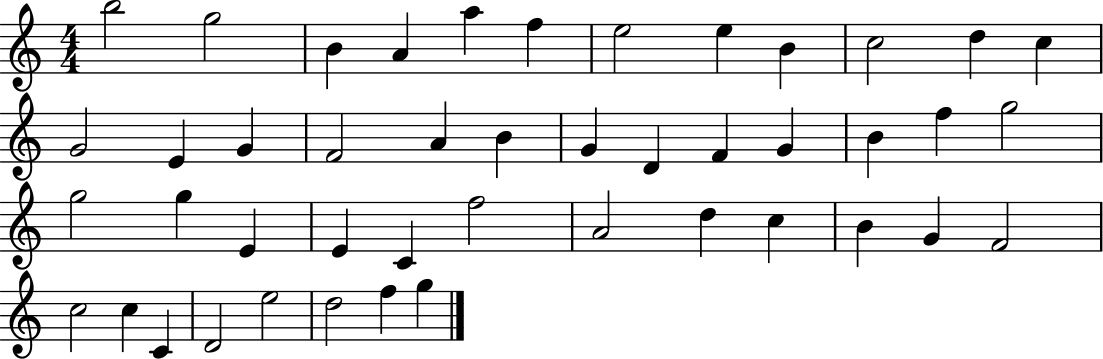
X:1
T:
M:4/4
L:1/8
K:C
b4 g4 | B2 A2 a2 f2 | e4 e2 B2 | c4 d2 c2 |
G4 E2 G2 | F4 A2 B2 | G2 D2 F2 G2 | B2 f2 g4 |
g4 g2 E2 | E2 C2 f4 | A4 d2 c2 | B2 G2 F4 |
c4 c2 C2 | D4 e4 | d4 f2 g2 |]